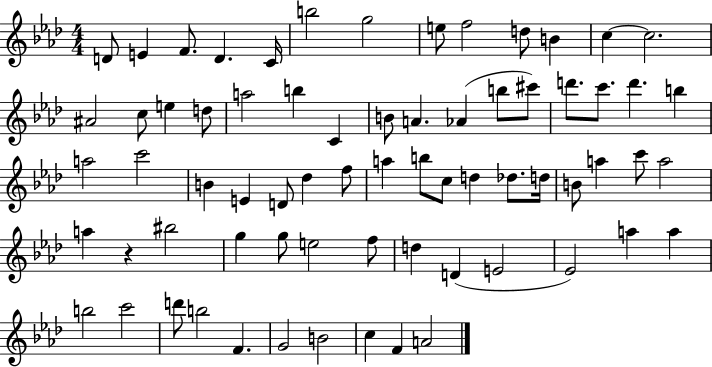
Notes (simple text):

D4/e E4/q F4/e. D4/q. C4/s B5/h G5/h E5/e F5/h D5/e B4/q C5/q C5/h. A#4/h C5/e E5/q D5/e A5/h B5/q C4/q B4/e A4/q. Ab4/q B5/e C#6/e D6/e. C6/e. D6/q. B5/q A5/h C6/h B4/q E4/q D4/e Db5/q F5/e A5/q B5/e C5/e D5/q Db5/e. D5/s B4/e A5/q C6/e A5/h A5/q R/q B#5/h G5/q G5/e E5/h F5/e D5/q D4/q E4/h Eb4/h A5/q A5/q B5/h C6/h D6/e B5/h F4/q. G4/h B4/h C5/q F4/q A4/h